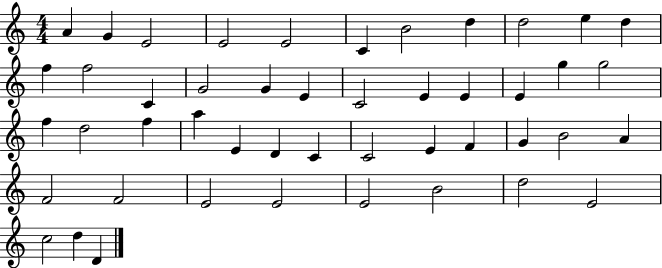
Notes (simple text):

A4/q G4/q E4/h E4/h E4/h C4/q B4/h D5/q D5/h E5/q D5/q F5/q F5/h C4/q G4/h G4/q E4/q C4/h E4/q E4/q E4/q G5/q G5/h F5/q D5/h F5/q A5/q E4/q D4/q C4/q C4/h E4/q F4/q G4/q B4/h A4/q F4/h F4/h E4/h E4/h E4/h B4/h D5/h E4/h C5/h D5/q D4/q